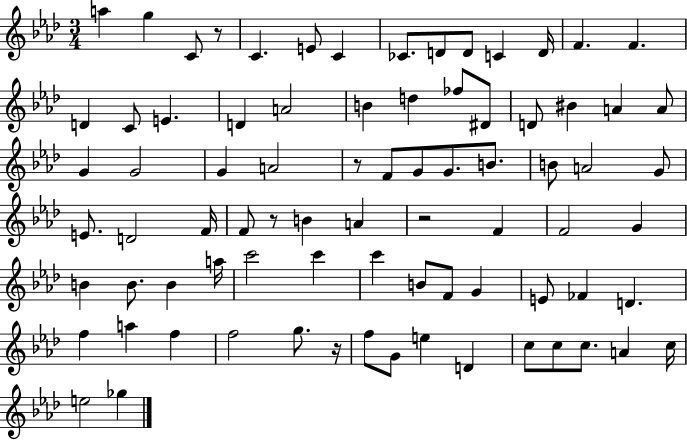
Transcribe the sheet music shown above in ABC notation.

X:1
T:
M:3/4
L:1/8
K:Ab
=a2 g2 C z | C3 =E C2 | _C3/2 =D =D =C2 =D/2 | F3 F3 |
=D2 C =E3 | =D2 =A4 | =B2 =d2 _f ^D | =D ^B2 =A2 =A |
G2 G4 | G2 =A4 | z F G G3/2 =B3/2 | =B =A4 G |
=E3/2 =D4 F/2 | F z =B2 =A2 | z4 F2 | F4 G2 |
=B2 =B3/2 =B2 =a/2 | c'4 c'2 | c'2 =B F G2 | =E _F2 =D3 |
f2 =a2 f2 | f4 g3/2 z/2 | f G =e2 =D2 | c c c3/2 =A2 c/2 |
=e4 _g2 |]